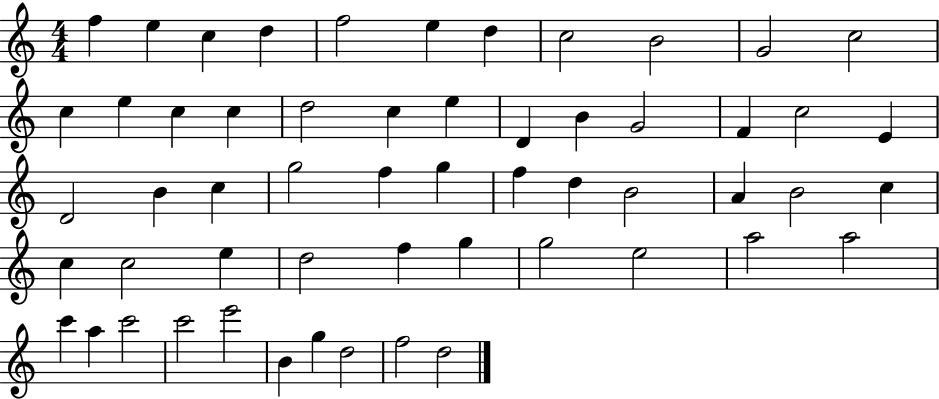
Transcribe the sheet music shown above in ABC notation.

X:1
T:
M:4/4
L:1/8
K:C
f2 e2 c2 d2 | f4 e2 d2 | c4 B4 | G4 c4 |
c2 e2 c2 c2 | d4 c2 e2 | D2 B2 G4 | F2 c4 E2 |
D4 B2 c2 | g4 f2 g2 | f2 d2 B4 | A2 B4 c2 |
c2 c4 e2 | d4 f2 g2 | g4 e4 | a4 a4 |
c'2 a2 c'4 | c'4 e'4 | B2 g2 d4 | f4 d4 |]